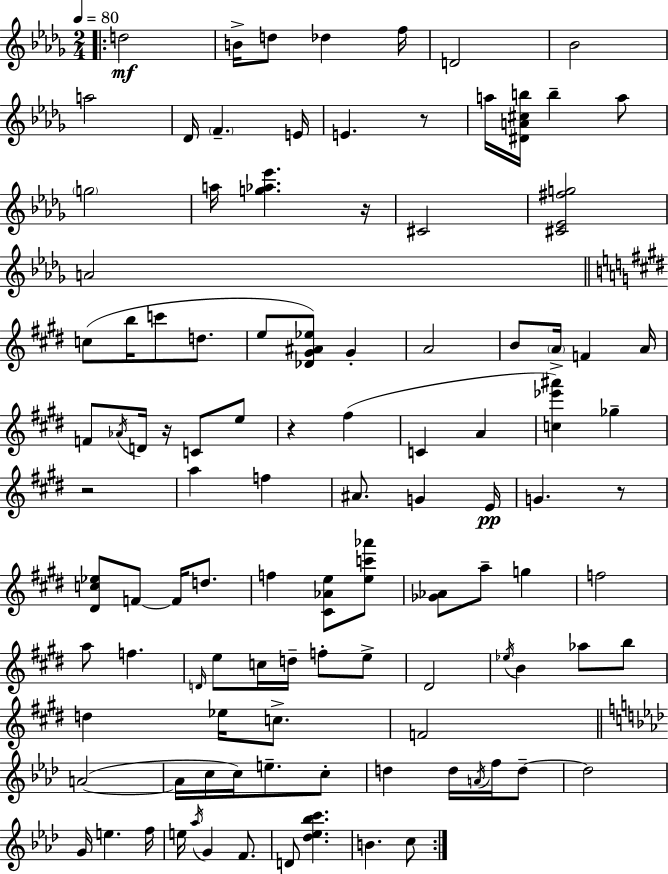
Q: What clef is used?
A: treble